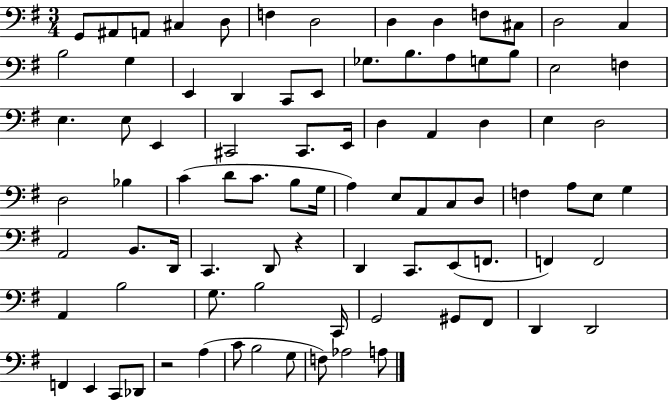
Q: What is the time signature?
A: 3/4